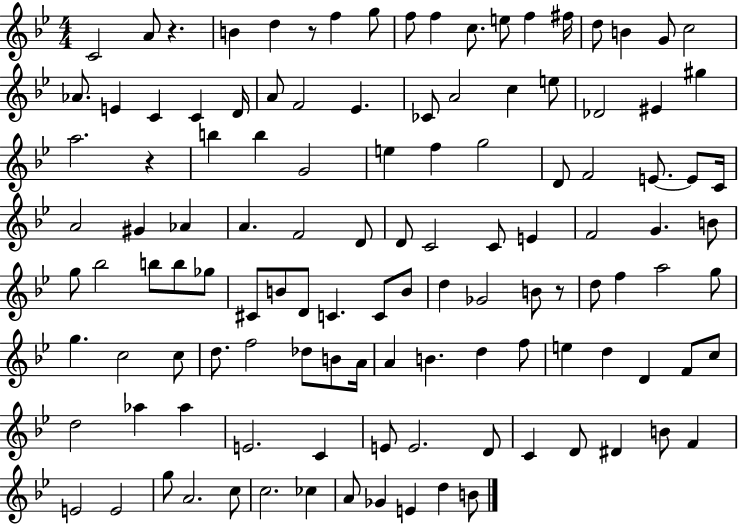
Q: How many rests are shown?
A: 4